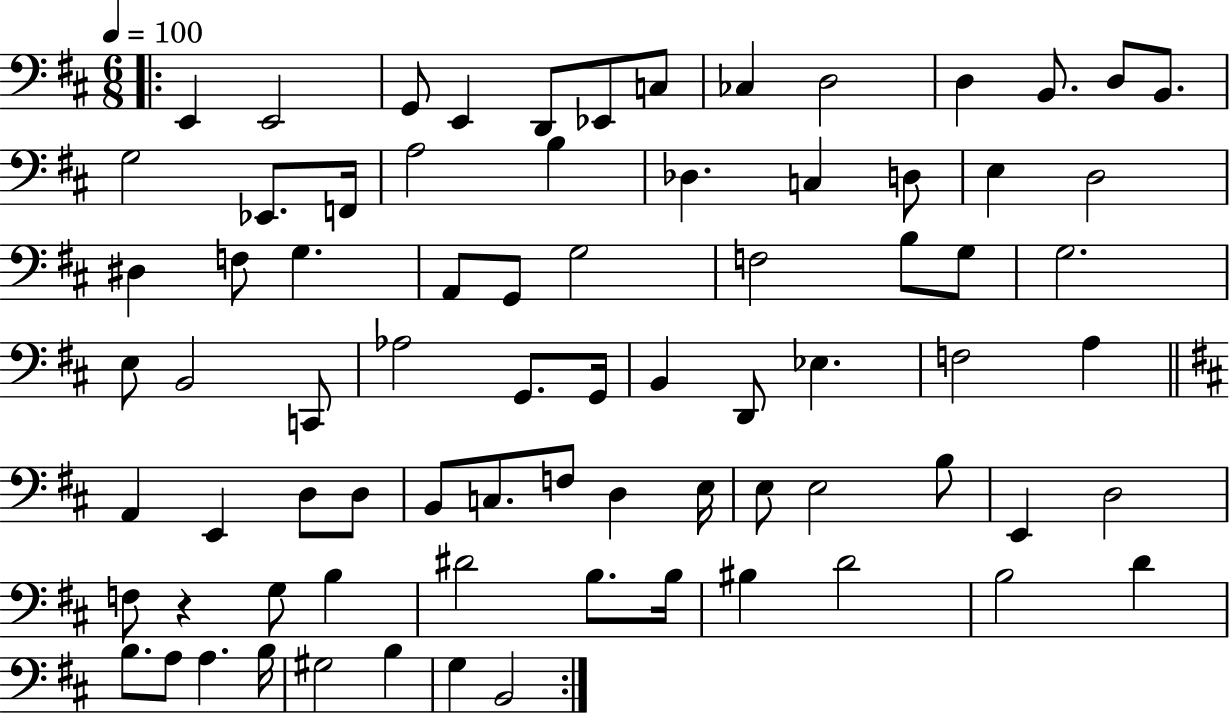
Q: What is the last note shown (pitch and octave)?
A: B2